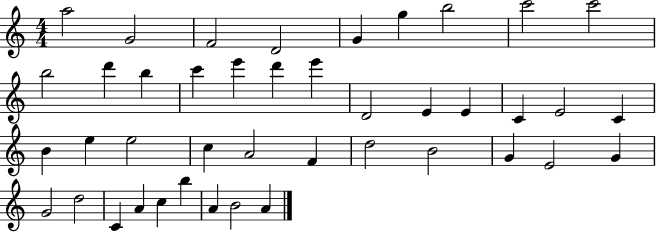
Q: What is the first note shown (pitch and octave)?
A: A5